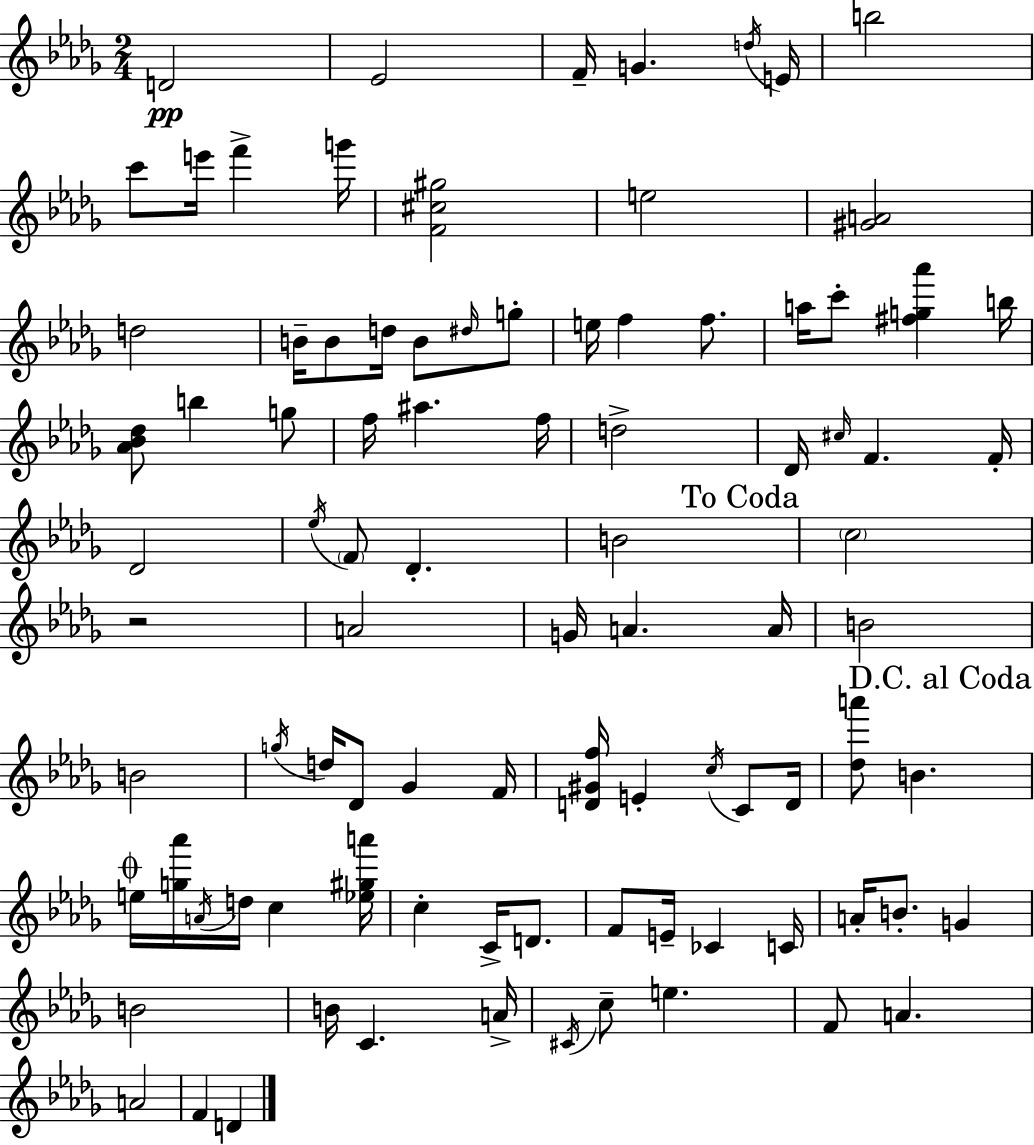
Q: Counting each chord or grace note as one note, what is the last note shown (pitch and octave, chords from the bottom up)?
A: D4